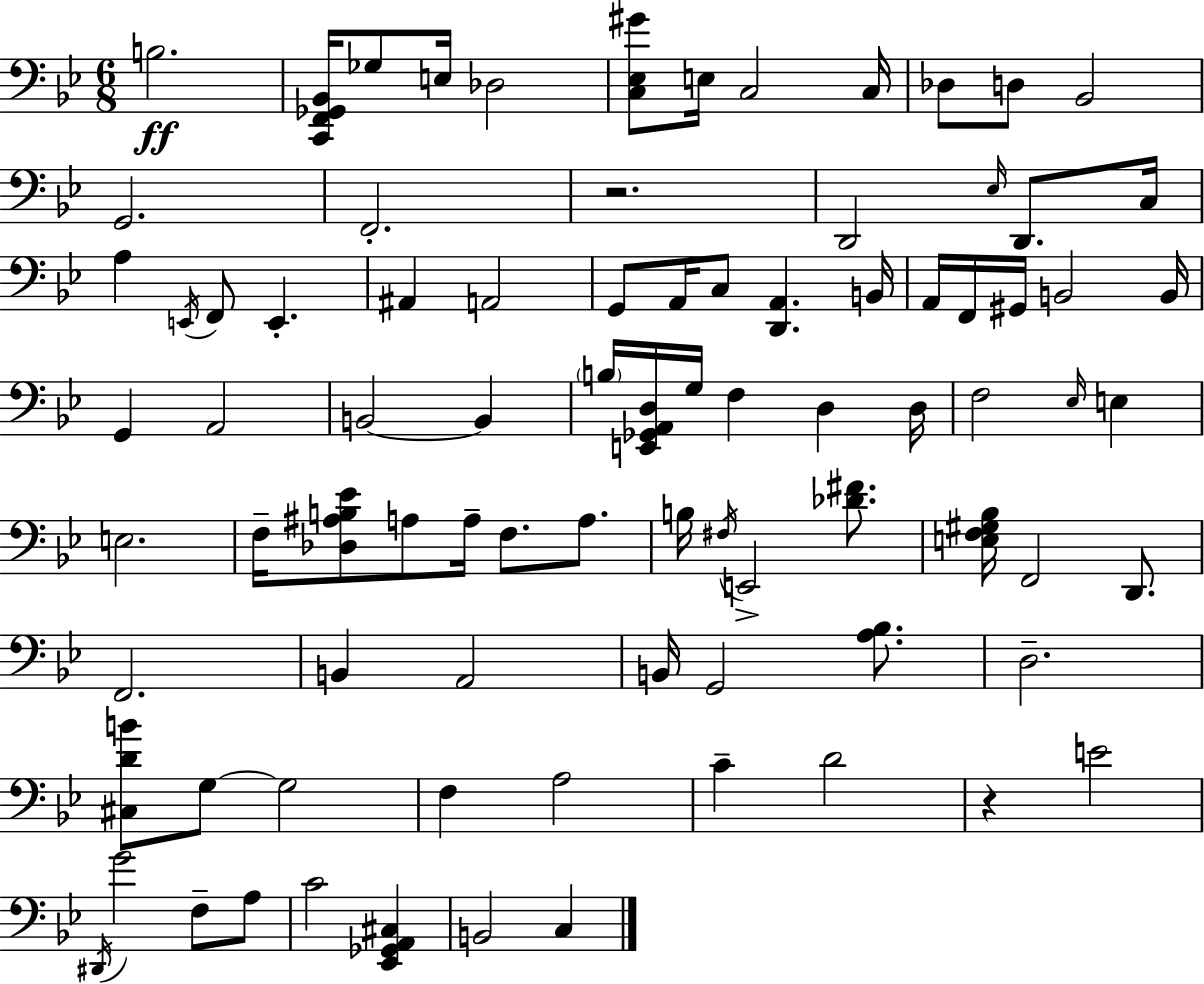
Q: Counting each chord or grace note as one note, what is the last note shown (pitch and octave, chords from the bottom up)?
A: C3